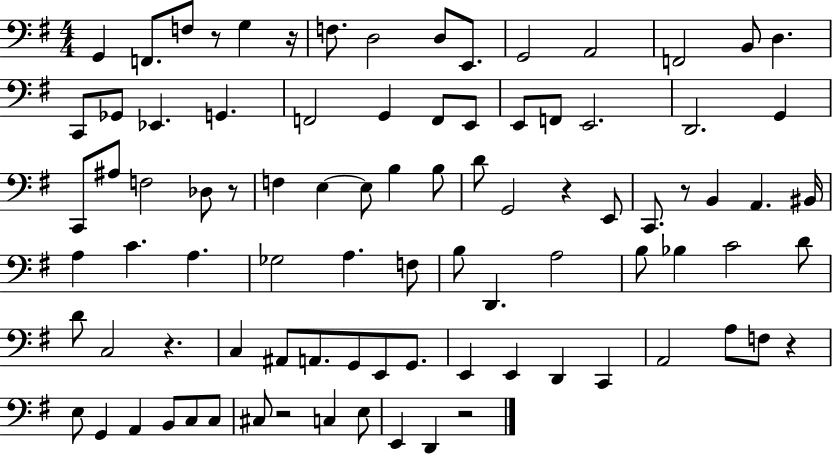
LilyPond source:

{
  \clef bass
  \numericTimeSignature
  \time 4/4
  \key g \major
  g,4 f,8. f8 r8 g4 r16 | f8. d2 d8 e,8. | g,2 a,2 | f,2 b,8 d4. | \break c,8 ges,8 ees,4. g,4. | f,2 g,4 f,8 e,8 | e,8 f,8 e,2. | d,2. g,4 | \break c,8 ais8 f2 des8 r8 | f4 e4~ e8 b4 b8 | d'8 g,2 r4 e,8 | c,8. r8 b,4 a,4. bis,16 | \break a4 c'4. a4. | ges2 a4. f8 | b8 d,4. a2 | b8 bes4 c'2 d'8 | \break d'8 c2 r4. | c4 ais,8 a,8. g,8 e,8 g,8. | e,4 e,4 d,4 c,4 | a,2 a8 f8 r4 | \break e8 g,4 a,4 b,8 c8 c8 | cis8 r2 c4 e8 | e,4 d,4 r2 | \bar "|."
}